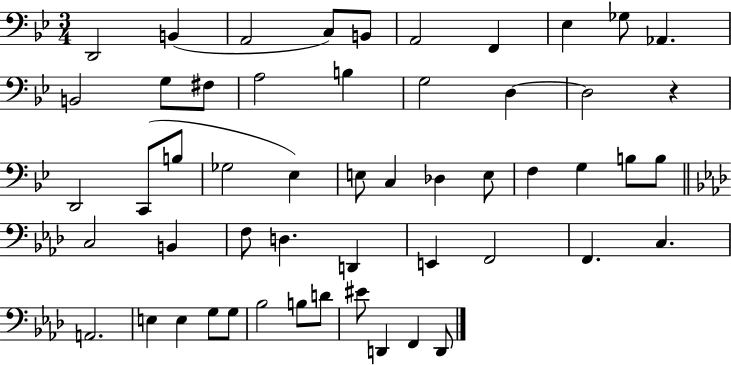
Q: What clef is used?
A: bass